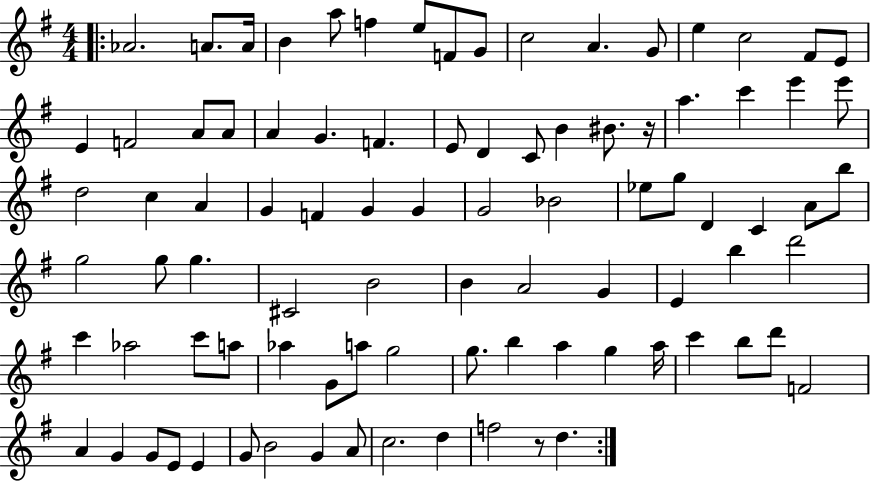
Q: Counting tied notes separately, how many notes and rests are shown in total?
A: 90